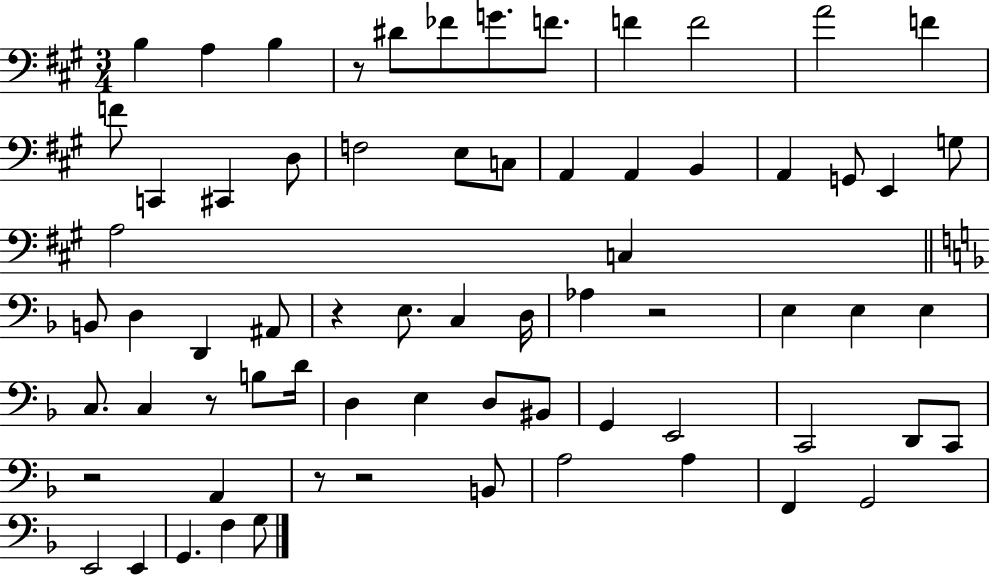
B3/q A3/q B3/q R/e D#4/e Fb4/e G4/e. F4/e. F4/q F4/h A4/h F4/q F4/e C2/q C#2/q D3/e F3/h E3/e C3/e A2/q A2/q B2/q A2/q G2/e E2/q G3/e A3/h C3/q B2/e D3/q D2/q A#2/e R/q E3/e. C3/q D3/s Ab3/q R/h E3/q E3/q E3/q C3/e. C3/q R/e B3/e D4/s D3/q E3/q D3/e B#2/e G2/q E2/h C2/h D2/e C2/e R/h A2/q R/e R/h B2/e A3/h A3/q F2/q G2/h E2/h E2/q G2/q. F3/q G3/e